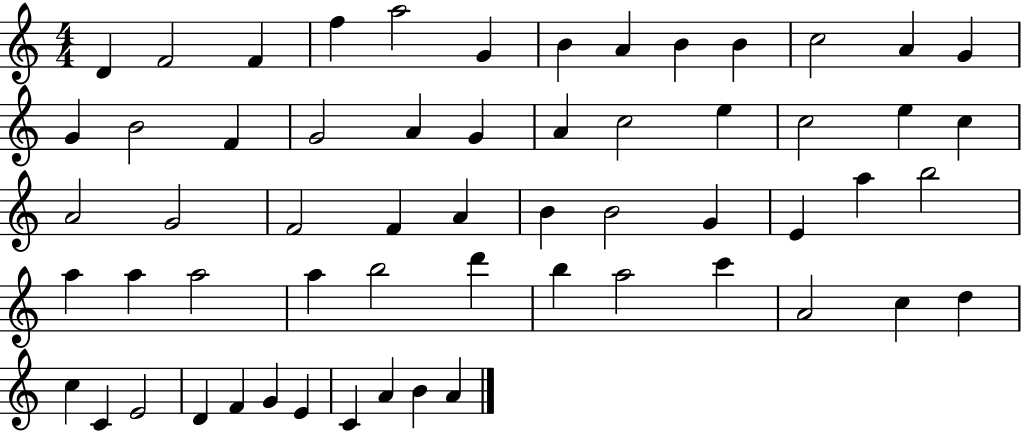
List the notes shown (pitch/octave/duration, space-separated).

D4/q F4/h F4/q F5/q A5/h G4/q B4/q A4/q B4/q B4/q C5/h A4/q G4/q G4/q B4/h F4/q G4/h A4/q G4/q A4/q C5/h E5/q C5/h E5/q C5/q A4/h G4/h F4/h F4/q A4/q B4/q B4/h G4/q E4/q A5/q B5/h A5/q A5/q A5/h A5/q B5/h D6/q B5/q A5/h C6/q A4/h C5/q D5/q C5/q C4/q E4/h D4/q F4/q G4/q E4/q C4/q A4/q B4/q A4/q